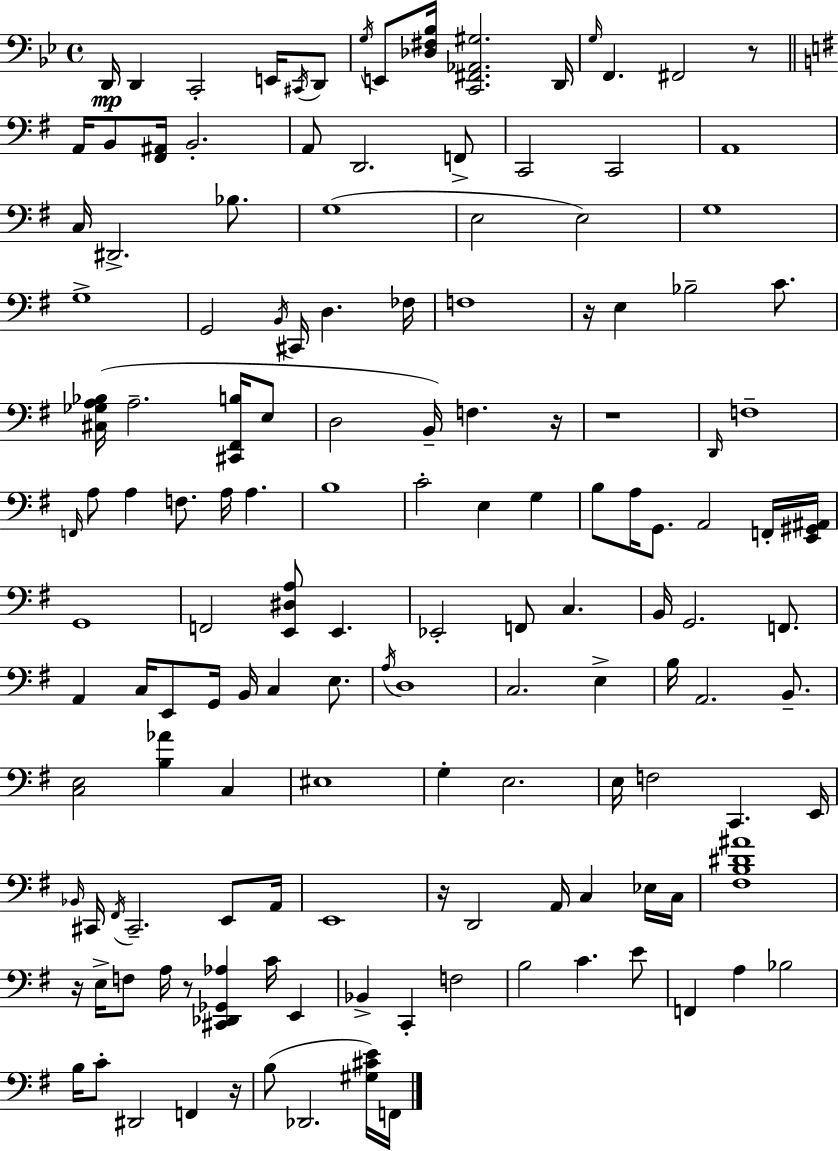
X:1
T:
M:C
L:1/8
K:Bb clef=bass
!mp!D,,/2 D,,2 .C,,4 =E,,/2 {/^C,,/2} D,, | {/G,/2} =E,, [_D,^F,B,]/2 [C,,^F,,_A,,^G,]6 =D,,/2 | {G,/2} F,,3 ^F,,4 z ||
K:Em clef=bass
A,,/2 B,, [F,,^A,,]/2 .B,,6 | A,, D,,6 !accent!=F,, | C,,4 C,,4 | A,,8 |
C,/2 !accent!^D,,6 _B,3/2 | (G,8 | E,4 E,4) | G,8 |
!accent!G,8 | G,,4 {/B,,/2} ^C,,/2 D,3 _F,/2 | =F,8 | z/2 E,2 !tenuto!_B,4 C3/2 |
([^C,_G,A,_B,]/2 !tenuto!A,6 [^C,,F,,=B,]/2 E, | D,4 !tenuto!B,,/2) =F,3 z/2 | z8 | {D,,/2} !tenuto!=F,8 |
{=F,,/2} A, A,2 =F,3/2 A,/2 A,3 | B,8 | .C4 E,2 G,2 | B, A,/2 G,,3/2 A,,4 .=F,,/2 [E,,^G,,^A,,]/2 |
G,,8 | =F,,4 [E,,^D,A,] E,,3 | ._E,,4 =F,, C,3 | B,,/2 G,,6 =F,,3/2 |
A,,2 C,/2 E,, G,,/2 B,,/2 C,2 E,3/2 | {/A,/2} D,8 | C,6 !accent!E,2 | B,/2 A,,6 !tenuto!B,,3/2 |
[C,E,]4 [B,_A]2 C,2 | ^E,8 | .G,2 E,6 | E,/2 =F,4 C,,3 E,,/2 |
{_B,,/2} ^C,,/2 {/F,,/2} !tenuto!^C,,6 E,, A,,/2 | E,,8 | z/2 D,,4 A,,/2 C,2 _E,/2 C,/2 | [F,B,^D^A]8 |
z/2 !accent!E,/2 =F, A,/2 z [^C,,_D,,_G,,_A,]2 =C/2 E,,2 | !accent!_B,,2 .C,,2 =F,4 | B,4 C3 E | =F,,2 A,2 _B,4 |
B,/2 .C ^D,,4 =F,,2 z/2 | (B, _D,,6 [^G,^CE]/2) =F,,/2 |]